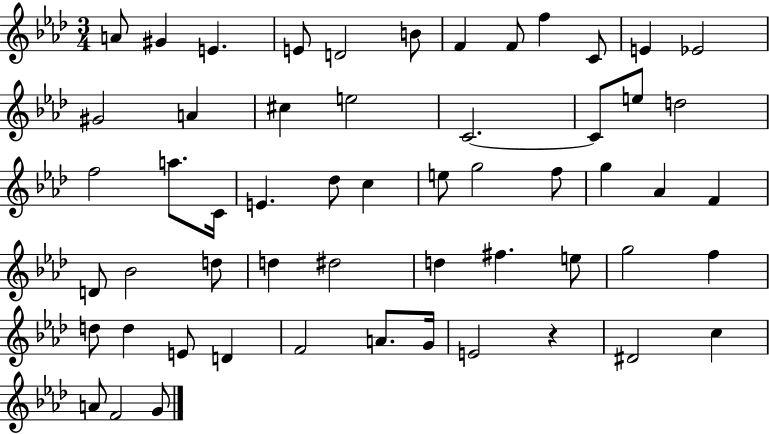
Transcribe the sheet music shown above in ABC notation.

X:1
T:
M:3/4
L:1/8
K:Ab
=A ^G2 =E3 | =E =D4 =B | F2 F f2 C | =E2 _E4 |
^G4 =A2 | ^c2 =e4 | C6- | C =e =d4 |
f4 =a3/2 C/2 | =E3 d c2 | =e g4 f | g2 A2 F2 |
=D B4 =d | =d2 ^d4 | =d2 ^f3 =e | g4 f2 |
=d =d2 =E =D2 | F4 =A3/2 G/2 | =E4 z2 | ^D4 c2 |
=A F4 G |]